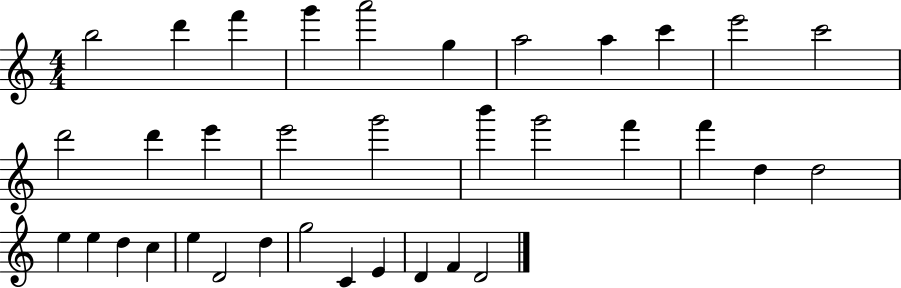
X:1
T:
M:4/4
L:1/8
K:C
b4 d'2 f'2 | g'2 a'4 g2 | a4 a2 c'2 | e'4 c'4 |
d'4 d'2 e'2 | e'4 g'4 | b'2 g'4 f'2 | f'2 d2 d4 |
e2 e2 d2 c2 | e2 D4 d2 | g4 C2 E2 | D2 F2 D4 |]